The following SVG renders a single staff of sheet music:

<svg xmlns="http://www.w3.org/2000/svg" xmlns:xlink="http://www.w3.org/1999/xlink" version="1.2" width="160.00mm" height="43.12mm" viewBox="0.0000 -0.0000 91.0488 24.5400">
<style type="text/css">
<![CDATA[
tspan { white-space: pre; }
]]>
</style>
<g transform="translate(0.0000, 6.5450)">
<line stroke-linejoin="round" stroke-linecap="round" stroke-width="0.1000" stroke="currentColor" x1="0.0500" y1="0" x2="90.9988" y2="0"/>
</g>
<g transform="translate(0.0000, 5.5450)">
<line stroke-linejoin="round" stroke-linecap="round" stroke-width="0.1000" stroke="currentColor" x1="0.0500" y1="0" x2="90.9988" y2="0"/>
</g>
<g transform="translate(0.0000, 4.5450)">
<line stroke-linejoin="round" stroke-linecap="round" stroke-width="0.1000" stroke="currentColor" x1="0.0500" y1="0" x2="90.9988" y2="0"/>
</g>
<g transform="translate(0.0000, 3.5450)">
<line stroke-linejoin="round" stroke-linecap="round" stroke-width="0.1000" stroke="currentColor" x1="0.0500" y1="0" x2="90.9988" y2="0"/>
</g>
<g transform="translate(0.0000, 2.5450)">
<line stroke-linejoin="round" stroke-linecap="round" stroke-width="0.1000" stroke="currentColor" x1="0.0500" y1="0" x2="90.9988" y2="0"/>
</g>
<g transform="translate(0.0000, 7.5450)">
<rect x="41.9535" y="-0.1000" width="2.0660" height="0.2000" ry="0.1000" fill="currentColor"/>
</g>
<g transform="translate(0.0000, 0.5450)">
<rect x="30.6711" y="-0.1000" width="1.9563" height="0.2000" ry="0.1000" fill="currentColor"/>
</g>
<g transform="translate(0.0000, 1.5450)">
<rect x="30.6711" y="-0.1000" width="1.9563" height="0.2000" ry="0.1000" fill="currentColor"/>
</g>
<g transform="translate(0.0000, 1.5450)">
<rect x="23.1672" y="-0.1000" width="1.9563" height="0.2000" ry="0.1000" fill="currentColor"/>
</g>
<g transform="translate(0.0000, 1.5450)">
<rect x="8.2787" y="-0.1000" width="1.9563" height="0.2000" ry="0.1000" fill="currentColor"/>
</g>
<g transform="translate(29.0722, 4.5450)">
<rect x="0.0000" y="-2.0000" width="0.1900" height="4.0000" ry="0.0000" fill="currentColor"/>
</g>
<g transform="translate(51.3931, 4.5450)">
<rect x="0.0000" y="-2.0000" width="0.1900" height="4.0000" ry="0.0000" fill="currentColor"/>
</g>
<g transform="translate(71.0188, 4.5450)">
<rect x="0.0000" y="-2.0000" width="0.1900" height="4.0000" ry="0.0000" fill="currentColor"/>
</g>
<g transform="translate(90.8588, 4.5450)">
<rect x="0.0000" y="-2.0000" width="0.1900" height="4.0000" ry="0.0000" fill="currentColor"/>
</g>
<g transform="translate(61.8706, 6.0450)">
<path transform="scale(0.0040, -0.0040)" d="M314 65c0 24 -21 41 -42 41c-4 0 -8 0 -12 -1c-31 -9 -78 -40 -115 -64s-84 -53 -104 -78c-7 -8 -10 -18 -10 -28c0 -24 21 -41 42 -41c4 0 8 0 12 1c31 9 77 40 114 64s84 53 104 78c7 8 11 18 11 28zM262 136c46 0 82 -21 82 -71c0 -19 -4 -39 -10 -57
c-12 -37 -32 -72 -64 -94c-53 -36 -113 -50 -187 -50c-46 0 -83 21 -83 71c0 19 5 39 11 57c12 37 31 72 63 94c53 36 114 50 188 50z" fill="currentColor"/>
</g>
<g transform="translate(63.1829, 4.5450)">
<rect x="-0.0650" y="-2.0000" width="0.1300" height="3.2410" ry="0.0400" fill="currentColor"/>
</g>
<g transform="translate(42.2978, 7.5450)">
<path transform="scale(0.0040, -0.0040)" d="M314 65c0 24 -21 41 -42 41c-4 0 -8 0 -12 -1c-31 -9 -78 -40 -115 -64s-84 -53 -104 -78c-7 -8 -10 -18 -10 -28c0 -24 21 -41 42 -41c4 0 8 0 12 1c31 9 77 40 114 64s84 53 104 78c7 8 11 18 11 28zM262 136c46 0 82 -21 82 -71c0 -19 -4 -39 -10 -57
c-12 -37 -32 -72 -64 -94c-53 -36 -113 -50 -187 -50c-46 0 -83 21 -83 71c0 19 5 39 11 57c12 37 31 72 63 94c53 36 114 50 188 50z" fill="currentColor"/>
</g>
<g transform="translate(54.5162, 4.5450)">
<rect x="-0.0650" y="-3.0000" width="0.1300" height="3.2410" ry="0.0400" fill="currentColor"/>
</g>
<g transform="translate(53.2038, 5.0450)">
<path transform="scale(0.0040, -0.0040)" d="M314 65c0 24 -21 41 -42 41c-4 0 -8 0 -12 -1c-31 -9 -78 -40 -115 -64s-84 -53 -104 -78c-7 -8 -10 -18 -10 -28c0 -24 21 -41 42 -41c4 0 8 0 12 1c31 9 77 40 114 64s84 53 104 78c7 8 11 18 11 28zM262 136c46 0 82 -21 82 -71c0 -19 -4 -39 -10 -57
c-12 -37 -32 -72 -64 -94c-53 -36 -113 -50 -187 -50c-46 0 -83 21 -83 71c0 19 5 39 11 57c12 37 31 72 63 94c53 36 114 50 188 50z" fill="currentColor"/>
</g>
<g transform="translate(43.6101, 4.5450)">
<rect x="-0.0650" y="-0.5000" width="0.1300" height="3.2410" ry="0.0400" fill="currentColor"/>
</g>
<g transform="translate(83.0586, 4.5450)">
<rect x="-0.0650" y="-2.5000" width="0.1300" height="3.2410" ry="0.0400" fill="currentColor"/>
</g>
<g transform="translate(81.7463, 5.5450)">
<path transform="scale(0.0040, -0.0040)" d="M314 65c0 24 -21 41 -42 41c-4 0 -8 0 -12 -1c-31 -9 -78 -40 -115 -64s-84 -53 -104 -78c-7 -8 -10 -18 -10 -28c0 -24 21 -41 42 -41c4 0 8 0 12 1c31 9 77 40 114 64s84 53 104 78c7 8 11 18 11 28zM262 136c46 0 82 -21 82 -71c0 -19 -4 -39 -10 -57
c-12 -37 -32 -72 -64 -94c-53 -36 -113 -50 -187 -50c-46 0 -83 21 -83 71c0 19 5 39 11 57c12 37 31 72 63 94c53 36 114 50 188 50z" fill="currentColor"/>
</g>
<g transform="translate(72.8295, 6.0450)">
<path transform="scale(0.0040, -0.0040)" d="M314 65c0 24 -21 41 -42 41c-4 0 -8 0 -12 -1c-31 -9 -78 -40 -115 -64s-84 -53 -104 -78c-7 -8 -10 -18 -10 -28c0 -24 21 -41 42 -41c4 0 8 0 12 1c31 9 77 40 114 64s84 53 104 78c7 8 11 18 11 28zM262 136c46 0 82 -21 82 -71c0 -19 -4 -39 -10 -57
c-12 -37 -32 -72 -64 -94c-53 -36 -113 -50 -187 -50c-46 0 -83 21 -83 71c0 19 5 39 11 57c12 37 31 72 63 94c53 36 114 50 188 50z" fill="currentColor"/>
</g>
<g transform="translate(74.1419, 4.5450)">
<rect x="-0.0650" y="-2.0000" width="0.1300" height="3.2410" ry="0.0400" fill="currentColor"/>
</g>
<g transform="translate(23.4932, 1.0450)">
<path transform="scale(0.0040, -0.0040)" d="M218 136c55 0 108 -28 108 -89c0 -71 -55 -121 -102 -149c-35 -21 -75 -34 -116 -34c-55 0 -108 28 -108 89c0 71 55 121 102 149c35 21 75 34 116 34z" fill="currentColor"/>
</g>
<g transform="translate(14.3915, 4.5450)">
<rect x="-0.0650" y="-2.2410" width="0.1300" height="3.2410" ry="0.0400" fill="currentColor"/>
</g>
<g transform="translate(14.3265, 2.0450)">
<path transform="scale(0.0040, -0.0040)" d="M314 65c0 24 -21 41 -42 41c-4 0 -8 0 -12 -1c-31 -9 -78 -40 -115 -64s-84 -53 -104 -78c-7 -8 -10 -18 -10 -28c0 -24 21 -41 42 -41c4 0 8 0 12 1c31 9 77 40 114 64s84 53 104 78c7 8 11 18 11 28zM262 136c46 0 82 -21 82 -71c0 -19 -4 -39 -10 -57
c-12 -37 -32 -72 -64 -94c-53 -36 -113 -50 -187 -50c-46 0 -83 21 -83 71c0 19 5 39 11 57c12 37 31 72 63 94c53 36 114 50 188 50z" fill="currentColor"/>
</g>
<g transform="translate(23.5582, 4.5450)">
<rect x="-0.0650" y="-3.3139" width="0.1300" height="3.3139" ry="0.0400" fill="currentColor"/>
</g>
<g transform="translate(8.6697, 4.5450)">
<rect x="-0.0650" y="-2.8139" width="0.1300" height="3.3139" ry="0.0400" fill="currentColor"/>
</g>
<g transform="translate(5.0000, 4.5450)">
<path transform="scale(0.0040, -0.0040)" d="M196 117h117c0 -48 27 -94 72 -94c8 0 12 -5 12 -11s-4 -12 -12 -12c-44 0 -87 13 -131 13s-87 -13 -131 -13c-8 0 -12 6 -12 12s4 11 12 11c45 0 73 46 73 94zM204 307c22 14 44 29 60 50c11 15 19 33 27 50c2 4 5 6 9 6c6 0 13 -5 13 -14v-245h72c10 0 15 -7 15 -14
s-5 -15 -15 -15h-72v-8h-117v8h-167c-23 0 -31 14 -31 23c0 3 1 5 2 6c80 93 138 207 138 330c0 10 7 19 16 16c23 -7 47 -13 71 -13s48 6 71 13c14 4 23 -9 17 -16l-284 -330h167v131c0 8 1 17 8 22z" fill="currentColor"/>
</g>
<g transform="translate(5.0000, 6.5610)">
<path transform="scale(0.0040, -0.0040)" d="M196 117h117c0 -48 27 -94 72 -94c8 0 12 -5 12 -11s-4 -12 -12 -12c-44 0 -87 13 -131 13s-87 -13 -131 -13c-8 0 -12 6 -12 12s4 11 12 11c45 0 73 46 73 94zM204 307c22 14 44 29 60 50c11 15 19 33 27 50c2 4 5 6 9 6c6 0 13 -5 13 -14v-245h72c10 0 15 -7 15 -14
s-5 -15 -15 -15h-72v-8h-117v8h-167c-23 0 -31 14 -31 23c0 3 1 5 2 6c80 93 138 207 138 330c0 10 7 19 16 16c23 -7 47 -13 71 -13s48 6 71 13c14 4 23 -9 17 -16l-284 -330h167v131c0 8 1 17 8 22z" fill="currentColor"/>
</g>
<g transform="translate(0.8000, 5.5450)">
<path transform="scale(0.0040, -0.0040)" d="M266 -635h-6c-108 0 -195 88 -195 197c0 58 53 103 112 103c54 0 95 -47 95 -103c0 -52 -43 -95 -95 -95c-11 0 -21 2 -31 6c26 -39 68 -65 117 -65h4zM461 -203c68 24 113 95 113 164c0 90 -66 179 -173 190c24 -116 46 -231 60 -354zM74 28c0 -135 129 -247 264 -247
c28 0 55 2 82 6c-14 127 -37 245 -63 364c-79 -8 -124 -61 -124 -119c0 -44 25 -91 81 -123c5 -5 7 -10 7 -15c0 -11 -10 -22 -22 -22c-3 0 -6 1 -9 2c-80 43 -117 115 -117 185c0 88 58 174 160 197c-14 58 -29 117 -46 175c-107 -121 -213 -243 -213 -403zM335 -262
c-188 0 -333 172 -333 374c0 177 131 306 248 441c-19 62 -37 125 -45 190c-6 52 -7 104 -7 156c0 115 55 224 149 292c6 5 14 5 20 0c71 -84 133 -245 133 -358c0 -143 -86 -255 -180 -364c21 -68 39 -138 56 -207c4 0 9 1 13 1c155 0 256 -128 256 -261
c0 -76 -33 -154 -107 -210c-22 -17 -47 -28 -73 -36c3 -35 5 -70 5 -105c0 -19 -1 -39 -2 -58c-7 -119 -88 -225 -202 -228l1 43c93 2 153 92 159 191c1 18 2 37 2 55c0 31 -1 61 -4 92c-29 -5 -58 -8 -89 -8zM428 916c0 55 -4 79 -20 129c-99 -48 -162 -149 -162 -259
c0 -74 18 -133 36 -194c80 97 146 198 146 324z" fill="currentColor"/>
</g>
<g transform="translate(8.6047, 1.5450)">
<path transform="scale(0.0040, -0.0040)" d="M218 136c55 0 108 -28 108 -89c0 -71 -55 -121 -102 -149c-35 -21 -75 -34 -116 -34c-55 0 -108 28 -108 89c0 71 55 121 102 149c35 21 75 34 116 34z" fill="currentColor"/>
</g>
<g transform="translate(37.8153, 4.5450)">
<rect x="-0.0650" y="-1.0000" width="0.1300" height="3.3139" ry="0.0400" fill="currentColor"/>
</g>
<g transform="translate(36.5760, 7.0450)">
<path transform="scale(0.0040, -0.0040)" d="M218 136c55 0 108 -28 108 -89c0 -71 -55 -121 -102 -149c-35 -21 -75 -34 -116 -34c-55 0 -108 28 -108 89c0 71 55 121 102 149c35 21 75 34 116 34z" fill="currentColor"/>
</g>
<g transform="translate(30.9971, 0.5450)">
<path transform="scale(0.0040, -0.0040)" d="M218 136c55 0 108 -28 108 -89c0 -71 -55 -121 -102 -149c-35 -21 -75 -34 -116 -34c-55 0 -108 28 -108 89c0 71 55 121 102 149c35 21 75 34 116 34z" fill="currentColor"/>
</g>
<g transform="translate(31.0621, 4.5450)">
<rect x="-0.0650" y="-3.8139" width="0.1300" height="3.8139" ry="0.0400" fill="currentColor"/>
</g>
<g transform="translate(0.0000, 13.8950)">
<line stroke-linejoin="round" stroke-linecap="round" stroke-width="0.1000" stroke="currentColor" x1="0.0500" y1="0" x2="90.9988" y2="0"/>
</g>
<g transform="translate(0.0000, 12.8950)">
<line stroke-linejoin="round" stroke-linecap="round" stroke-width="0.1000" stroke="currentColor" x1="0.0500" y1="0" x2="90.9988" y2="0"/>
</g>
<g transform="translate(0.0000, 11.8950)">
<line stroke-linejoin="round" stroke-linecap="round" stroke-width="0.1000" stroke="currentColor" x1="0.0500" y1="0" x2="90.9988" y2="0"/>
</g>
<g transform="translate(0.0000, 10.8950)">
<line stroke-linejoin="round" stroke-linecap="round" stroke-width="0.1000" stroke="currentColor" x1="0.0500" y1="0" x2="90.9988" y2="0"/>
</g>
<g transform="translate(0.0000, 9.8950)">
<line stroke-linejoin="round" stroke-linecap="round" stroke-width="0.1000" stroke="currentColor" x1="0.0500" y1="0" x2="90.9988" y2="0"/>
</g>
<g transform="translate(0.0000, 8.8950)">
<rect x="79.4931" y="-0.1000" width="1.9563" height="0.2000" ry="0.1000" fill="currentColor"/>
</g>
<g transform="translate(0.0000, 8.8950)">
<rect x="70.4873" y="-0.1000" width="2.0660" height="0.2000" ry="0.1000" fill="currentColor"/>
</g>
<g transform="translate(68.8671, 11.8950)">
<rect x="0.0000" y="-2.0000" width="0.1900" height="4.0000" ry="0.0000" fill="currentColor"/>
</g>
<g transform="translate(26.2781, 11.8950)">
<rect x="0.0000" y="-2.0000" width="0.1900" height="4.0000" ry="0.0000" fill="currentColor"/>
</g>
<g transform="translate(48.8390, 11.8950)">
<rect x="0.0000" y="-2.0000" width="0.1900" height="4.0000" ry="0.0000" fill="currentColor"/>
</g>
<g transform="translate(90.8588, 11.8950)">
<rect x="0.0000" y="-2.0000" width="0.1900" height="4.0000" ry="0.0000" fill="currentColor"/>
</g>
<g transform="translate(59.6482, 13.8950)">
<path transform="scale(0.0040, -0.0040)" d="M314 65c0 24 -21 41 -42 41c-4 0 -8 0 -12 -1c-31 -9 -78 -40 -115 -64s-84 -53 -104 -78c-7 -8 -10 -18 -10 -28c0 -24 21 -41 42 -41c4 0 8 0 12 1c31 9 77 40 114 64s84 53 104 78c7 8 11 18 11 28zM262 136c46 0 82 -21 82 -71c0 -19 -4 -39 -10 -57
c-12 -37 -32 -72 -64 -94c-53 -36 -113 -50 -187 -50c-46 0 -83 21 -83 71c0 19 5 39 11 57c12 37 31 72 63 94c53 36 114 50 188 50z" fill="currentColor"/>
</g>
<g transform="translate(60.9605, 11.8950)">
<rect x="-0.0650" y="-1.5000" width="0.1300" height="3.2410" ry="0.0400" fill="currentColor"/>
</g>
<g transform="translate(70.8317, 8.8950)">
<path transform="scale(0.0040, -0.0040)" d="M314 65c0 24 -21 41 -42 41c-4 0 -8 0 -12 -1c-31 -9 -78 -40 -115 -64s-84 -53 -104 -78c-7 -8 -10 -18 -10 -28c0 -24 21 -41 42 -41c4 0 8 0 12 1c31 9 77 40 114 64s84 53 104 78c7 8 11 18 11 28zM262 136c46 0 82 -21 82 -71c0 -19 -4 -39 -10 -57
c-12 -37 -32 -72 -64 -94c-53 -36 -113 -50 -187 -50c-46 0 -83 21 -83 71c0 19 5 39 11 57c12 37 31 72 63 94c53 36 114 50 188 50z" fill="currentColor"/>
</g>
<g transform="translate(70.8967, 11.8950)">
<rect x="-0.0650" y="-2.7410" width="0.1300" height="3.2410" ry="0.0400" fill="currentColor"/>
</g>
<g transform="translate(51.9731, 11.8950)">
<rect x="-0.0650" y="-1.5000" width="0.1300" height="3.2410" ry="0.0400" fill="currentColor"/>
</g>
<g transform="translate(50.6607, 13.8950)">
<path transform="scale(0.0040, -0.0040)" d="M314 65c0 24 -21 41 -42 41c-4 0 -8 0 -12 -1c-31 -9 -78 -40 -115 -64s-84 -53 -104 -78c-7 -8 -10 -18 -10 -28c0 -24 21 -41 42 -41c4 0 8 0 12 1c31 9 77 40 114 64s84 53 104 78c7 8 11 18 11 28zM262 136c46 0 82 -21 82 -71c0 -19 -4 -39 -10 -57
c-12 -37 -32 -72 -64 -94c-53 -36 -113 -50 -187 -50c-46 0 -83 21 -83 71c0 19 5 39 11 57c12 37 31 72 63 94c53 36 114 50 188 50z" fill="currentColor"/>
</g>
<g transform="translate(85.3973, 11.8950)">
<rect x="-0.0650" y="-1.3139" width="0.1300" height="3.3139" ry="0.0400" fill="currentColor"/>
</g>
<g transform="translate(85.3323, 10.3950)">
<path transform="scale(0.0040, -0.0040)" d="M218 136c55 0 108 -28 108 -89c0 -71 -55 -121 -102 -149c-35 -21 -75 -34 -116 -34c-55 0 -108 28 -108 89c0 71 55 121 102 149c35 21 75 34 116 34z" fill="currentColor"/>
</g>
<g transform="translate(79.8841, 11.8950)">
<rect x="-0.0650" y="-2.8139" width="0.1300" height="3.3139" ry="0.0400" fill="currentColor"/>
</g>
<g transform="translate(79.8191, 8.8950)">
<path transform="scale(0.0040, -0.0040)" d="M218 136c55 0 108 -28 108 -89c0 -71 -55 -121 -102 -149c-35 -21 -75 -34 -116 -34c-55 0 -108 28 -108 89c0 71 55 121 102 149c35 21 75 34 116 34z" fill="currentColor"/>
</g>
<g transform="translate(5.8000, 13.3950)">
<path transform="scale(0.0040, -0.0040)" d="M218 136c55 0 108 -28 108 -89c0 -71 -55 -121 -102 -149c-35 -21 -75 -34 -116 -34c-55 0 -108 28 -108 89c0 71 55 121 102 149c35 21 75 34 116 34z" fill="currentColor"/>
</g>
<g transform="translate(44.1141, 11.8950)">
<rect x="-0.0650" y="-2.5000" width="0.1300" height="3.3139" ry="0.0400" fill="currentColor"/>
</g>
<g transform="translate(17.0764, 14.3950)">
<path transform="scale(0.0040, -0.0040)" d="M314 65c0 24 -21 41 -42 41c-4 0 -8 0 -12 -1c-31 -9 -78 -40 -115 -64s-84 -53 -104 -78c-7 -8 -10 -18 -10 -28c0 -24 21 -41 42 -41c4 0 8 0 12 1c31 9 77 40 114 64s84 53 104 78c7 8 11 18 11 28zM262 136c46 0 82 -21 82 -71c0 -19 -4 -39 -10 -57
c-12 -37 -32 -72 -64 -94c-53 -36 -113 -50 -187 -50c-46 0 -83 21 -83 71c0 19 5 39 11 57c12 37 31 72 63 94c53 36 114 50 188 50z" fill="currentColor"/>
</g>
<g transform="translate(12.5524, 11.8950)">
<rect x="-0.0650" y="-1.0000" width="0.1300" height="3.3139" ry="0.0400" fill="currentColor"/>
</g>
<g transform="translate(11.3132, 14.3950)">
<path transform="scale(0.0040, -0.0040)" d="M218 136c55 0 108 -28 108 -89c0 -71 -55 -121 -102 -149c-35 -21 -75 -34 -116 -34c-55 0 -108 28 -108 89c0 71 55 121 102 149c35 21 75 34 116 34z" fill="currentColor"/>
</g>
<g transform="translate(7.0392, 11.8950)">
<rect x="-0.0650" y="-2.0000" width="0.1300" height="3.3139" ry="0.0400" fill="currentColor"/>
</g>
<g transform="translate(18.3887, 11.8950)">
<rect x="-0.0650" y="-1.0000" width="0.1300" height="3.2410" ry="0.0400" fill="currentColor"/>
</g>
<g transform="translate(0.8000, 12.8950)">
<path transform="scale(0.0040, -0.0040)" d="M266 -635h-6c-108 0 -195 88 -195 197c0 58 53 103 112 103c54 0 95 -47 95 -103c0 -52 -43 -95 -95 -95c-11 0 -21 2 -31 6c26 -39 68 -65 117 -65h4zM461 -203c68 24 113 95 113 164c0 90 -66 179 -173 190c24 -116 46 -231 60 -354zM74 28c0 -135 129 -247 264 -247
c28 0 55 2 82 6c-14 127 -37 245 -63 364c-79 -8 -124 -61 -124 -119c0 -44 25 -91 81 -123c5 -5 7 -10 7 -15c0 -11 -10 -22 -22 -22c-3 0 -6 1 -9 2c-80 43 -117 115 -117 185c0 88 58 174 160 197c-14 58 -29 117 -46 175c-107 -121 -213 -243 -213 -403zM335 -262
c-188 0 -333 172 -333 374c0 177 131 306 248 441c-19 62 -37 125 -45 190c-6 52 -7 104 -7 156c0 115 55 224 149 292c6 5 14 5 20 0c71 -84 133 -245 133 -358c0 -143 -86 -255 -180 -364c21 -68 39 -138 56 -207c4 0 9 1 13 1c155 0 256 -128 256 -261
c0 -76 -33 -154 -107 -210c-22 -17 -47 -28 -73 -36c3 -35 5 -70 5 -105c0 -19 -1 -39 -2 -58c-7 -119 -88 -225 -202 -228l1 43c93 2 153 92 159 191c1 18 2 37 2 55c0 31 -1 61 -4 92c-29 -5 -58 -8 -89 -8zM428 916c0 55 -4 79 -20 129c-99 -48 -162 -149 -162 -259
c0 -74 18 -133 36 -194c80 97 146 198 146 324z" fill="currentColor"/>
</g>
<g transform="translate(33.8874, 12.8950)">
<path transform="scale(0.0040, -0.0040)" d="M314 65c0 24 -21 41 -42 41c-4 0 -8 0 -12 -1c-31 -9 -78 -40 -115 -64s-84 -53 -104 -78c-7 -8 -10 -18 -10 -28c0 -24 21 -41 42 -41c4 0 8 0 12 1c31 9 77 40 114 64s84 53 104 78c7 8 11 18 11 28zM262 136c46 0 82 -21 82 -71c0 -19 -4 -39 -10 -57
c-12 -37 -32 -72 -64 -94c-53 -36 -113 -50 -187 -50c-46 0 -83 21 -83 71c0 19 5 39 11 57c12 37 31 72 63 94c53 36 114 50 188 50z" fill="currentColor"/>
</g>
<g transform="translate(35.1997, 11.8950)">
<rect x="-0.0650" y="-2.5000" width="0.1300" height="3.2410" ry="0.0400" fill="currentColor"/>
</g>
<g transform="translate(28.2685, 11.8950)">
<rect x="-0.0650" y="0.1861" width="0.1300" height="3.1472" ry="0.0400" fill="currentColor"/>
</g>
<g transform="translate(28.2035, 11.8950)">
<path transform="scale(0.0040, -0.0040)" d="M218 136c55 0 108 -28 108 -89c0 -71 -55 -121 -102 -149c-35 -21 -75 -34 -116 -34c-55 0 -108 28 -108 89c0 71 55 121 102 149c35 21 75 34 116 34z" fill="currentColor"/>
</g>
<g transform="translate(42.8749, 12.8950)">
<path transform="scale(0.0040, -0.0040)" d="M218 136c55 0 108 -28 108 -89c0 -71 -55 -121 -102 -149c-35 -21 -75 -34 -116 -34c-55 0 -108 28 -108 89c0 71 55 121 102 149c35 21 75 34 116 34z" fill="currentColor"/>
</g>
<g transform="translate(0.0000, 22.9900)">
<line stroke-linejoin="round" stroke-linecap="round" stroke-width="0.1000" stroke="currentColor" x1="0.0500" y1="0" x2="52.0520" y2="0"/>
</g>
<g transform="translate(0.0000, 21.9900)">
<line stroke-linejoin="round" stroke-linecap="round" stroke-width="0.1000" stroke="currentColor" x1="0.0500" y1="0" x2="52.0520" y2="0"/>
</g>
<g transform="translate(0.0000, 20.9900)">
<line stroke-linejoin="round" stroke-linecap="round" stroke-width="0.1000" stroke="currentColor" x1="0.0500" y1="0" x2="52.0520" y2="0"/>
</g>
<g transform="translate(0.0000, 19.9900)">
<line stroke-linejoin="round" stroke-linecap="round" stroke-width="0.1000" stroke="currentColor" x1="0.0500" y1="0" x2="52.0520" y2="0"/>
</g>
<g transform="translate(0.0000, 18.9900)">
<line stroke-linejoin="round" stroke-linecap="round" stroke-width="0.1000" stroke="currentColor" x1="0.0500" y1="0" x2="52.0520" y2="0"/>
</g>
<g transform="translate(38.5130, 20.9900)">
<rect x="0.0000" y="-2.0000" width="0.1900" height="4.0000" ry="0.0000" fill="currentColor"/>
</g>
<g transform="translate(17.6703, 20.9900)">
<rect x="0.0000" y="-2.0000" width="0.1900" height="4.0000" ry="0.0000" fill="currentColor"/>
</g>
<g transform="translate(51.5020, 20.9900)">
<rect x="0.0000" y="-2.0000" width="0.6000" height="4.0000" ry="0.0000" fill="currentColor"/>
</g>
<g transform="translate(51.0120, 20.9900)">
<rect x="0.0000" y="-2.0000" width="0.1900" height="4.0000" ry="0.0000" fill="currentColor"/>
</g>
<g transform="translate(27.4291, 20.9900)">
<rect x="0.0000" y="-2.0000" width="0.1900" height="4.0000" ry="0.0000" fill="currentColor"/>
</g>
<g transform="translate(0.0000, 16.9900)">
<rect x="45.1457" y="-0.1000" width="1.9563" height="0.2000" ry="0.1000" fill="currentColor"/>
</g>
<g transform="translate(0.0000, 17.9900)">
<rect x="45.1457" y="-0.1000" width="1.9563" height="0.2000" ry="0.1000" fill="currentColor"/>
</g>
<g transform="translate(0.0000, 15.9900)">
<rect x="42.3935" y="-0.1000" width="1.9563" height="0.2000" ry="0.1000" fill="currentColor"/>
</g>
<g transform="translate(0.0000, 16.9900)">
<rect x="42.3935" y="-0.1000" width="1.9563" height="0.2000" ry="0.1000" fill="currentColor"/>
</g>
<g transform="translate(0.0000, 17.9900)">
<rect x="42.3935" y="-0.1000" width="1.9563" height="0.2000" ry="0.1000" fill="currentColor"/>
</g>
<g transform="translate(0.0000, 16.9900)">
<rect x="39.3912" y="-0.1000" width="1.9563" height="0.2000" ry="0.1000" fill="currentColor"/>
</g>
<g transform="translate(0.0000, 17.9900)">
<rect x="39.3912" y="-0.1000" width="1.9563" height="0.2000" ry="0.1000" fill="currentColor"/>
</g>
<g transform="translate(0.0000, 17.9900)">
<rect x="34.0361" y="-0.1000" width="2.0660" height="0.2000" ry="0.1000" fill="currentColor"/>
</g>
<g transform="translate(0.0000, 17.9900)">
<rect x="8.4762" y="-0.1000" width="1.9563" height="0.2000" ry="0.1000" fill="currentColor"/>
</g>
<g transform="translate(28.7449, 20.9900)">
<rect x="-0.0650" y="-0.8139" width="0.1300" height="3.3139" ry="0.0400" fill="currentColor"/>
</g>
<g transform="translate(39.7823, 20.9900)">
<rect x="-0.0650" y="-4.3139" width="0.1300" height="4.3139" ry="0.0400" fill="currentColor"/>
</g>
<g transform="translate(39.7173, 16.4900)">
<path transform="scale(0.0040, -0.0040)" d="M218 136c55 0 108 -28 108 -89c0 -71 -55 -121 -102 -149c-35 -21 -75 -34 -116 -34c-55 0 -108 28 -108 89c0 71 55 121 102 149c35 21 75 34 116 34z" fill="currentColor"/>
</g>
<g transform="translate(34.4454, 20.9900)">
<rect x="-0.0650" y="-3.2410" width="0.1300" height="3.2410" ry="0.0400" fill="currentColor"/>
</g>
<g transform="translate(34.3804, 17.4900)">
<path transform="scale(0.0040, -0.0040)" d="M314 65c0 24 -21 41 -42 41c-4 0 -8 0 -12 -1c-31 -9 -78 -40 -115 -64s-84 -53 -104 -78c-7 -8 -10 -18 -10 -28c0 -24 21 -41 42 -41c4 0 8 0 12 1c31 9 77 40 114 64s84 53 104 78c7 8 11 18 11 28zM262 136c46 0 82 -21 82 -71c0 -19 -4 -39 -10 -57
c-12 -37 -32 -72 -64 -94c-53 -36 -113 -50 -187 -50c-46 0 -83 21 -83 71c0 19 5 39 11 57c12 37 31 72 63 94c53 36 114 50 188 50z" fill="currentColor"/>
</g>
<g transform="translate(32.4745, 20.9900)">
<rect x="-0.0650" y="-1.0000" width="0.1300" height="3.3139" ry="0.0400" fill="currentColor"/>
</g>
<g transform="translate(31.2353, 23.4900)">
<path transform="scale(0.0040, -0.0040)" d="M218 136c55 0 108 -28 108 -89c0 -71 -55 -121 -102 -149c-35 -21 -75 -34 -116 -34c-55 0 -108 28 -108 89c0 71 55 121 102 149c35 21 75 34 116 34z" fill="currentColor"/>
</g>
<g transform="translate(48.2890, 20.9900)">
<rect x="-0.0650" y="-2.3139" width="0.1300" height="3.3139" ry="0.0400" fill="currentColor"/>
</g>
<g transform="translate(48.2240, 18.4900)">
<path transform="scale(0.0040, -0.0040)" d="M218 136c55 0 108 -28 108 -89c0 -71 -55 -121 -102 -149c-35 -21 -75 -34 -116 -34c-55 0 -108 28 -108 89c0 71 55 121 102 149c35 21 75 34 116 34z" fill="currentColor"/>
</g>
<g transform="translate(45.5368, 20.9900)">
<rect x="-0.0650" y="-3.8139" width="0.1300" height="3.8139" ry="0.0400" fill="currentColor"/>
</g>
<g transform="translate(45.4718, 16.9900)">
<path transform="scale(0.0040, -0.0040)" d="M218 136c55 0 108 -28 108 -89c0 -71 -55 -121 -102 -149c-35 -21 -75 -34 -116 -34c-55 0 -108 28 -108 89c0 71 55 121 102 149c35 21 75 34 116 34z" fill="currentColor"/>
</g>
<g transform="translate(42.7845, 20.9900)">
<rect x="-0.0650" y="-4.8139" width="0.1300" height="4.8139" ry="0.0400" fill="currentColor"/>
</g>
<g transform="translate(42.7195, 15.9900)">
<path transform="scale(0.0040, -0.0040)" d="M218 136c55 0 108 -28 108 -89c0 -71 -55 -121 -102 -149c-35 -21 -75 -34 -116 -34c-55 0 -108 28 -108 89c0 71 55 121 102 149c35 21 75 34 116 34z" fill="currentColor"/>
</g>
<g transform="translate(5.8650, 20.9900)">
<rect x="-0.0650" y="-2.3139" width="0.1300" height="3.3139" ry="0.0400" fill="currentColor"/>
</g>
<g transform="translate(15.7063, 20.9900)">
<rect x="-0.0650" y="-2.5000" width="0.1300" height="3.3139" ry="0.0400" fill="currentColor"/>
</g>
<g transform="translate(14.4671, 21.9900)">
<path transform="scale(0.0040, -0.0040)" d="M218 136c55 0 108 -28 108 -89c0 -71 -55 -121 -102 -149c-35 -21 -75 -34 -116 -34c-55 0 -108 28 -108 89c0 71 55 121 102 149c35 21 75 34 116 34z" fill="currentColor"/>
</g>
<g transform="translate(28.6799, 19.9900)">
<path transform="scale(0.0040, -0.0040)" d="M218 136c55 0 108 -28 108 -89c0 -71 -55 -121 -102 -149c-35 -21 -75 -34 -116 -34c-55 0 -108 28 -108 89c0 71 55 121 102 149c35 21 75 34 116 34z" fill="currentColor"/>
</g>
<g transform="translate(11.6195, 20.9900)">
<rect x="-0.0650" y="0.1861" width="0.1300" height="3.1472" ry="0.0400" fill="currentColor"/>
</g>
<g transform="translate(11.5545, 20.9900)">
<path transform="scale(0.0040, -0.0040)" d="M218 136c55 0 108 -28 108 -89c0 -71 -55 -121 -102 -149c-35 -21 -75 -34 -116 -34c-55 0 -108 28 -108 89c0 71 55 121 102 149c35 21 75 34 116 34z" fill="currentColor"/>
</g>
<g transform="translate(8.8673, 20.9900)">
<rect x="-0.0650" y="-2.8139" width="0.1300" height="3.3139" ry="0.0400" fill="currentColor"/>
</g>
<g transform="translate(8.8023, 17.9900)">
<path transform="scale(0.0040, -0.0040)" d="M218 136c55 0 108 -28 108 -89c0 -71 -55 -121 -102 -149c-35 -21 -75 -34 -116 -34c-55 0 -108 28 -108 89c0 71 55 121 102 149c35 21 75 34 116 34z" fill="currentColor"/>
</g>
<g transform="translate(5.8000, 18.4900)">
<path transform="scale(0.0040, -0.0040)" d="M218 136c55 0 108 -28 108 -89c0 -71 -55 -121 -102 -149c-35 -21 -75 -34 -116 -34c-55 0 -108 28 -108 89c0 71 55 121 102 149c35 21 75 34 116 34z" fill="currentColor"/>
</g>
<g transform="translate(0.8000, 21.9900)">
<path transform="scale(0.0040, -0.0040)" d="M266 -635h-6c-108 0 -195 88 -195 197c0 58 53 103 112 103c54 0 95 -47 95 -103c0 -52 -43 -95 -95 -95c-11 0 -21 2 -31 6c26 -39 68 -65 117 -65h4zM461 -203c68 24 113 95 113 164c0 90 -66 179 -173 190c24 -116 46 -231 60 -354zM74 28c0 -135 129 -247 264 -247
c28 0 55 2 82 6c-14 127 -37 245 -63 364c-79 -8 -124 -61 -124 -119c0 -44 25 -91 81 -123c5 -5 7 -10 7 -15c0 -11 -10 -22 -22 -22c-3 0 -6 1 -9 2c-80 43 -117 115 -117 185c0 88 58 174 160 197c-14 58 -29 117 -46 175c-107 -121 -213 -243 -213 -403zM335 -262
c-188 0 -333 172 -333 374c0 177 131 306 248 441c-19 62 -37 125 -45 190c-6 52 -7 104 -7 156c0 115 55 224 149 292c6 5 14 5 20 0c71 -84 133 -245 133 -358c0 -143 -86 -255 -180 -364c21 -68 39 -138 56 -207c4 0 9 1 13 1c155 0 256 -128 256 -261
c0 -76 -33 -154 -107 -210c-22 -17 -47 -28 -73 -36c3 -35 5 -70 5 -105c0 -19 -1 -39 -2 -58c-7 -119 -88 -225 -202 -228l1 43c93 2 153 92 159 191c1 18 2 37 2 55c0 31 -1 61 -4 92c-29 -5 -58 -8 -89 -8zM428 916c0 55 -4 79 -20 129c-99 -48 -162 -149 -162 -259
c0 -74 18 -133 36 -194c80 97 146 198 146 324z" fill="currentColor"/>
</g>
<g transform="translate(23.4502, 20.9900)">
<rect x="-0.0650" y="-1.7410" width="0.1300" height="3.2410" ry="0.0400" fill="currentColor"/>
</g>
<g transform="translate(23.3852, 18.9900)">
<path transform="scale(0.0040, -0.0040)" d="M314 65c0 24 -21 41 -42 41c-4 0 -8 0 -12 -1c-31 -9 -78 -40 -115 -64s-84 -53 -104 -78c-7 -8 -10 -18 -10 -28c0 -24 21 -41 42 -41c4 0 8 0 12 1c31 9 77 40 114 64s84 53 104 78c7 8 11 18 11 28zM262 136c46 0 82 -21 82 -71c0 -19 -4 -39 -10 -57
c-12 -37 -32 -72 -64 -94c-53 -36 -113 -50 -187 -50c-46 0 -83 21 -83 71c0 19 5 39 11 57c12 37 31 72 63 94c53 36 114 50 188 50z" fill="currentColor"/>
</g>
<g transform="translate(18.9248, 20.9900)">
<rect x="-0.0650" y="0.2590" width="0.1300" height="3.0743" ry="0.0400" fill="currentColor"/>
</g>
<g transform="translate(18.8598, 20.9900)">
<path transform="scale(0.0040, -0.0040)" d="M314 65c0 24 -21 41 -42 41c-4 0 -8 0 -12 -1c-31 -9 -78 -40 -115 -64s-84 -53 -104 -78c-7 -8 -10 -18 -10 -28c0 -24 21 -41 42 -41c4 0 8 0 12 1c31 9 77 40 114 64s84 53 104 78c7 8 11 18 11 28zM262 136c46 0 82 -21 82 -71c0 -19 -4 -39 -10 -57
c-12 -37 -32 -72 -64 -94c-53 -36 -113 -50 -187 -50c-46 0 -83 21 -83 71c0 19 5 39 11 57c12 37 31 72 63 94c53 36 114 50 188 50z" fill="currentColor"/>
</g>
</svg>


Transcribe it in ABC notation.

X:1
T:
M:4/4
L:1/8
K:C
a2 g4 b2 | c'2 D2 C4 | A4 F4 | F4 G4 |
F2 D2 D4 | B2 G4 G2 | E4 E4 | a4 a2 e2 |
g2 a2 B2 G2 | B4 f4 | d2 D2 b4 | d'2 e'2 c'2 g2 |]